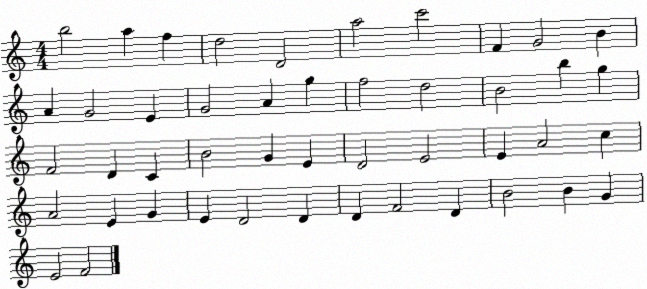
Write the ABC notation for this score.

X:1
T:
M:4/4
L:1/8
K:C
b4 a2 f2 | d4 D4 | a4 c'4 | F2 G4 B2 |
A2 G4 E2 | G4 A2 g2 | f4 d4 | B4 b2 g2 |
F4 D2 C2 | B4 G2 E2 | D4 E4 | E2 A4 c2 |
A4 E2 G2 | E2 D4 D2 | D2 F4 D2 | B4 B2 G2 |
E4 F4 |]